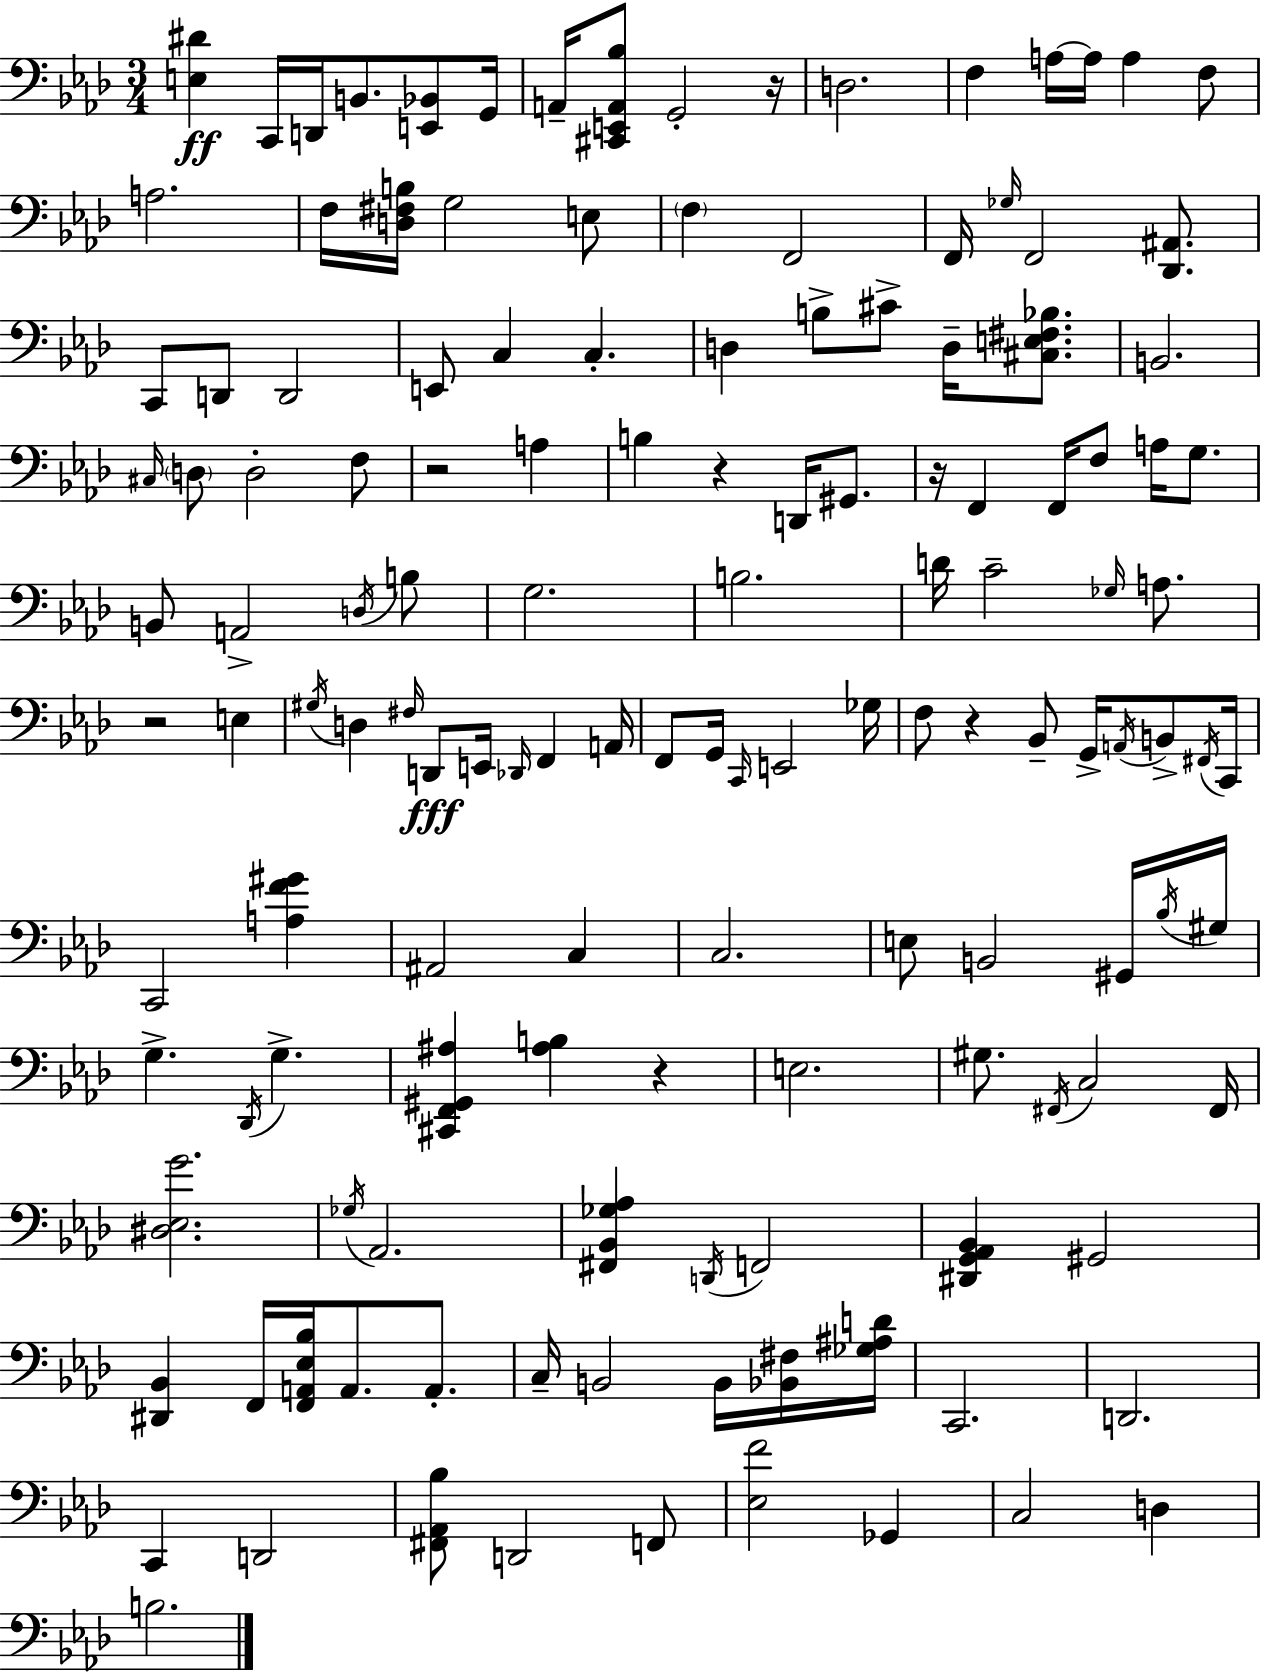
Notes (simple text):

[E3,D#4]/q C2/s D2/s B2/e. [E2,Bb2]/e G2/s A2/s [C#2,E2,A2,Bb3]/e G2/h R/s D3/h. F3/q A3/s A3/s A3/q F3/e A3/h. F3/s [D3,F#3,B3]/s G3/h E3/e F3/q F2/h F2/s {Gb3/s} F2/h [Db2,A#2]/e. C2/e D2/e D2/h E2/e C3/q C3/q. D3/q B3/e C#4/e D3/s [C#3,E3,F#3,Bb3]/e. B2/h. {C#3/s} D3/e D3/h F3/e R/h A3/q B3/q R/q D2/s G#2/e. R/s F2/q F2/s F3/e A3/s G3/e. B2/e A2/h {D3/s} B3/e G3/h. B3/h. D4/s C4/h {Gb3/s} A3/e. R/h E3/q {G#3/s} D3/q {F#3/s} D2/e E2/s {Db2/s} F2/q A2/s F2/e G2/s {C2/s} E2/h Gb3/s F3/e R/q Bb2/e G2/s {A2/s} B2/e {F#2/s} C2/s C2/h [A3,F4,G#4]/q A#2/h C3/q C3/h. E3/e B2/h G#2/s {Bb3/s} G#3/s G3/q. {Db2/s} G3/q. [C#2,F2,G#2,A#3]/q [A#3,B3]/q R/q E3/h. G#3/e. {F#2/s} C3/h F#2/s [D#3,Eb3,G4]/h. {Gb3/s} Ab2/h. [F#2,Bb2,Gb3,Ab3]/q {D2/s} F2/h [D#2,G2,Ab2,Bb2]/q G#2/h [D#2,Bb2]/q F2/s [F2,A2,Eb3,Bb3]/s A2/e. A2/e. C3/s B2/h B2/s [Bb2,F#3]/s [Gb3,A#3,D4]/s C2/h. D2/h. C2/q D2/h [F#2,Ab2,Bb3]/e D2/h F2/e [Eb3,F4]/h Gb2/q C3/h D3/q B3/h.